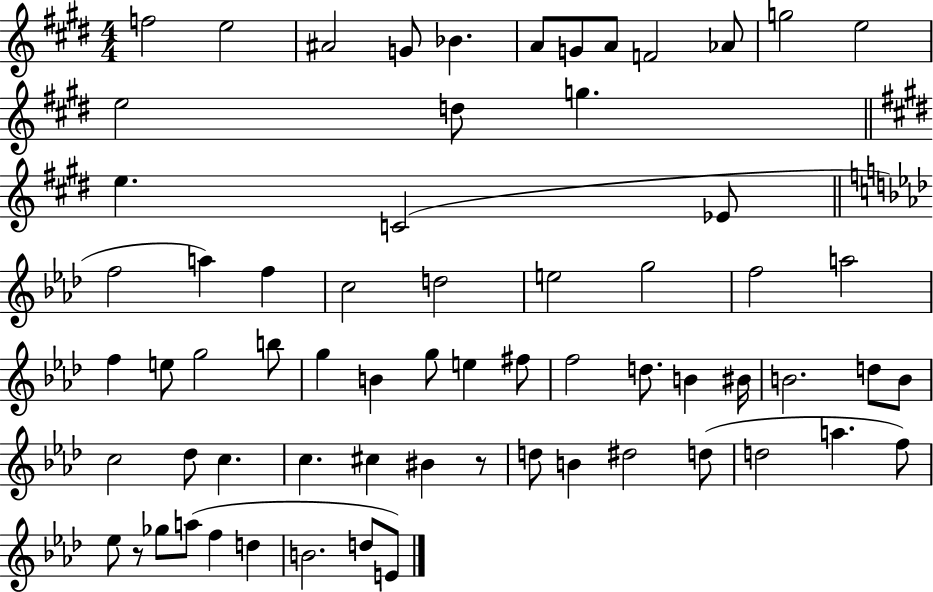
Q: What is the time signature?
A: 4/4